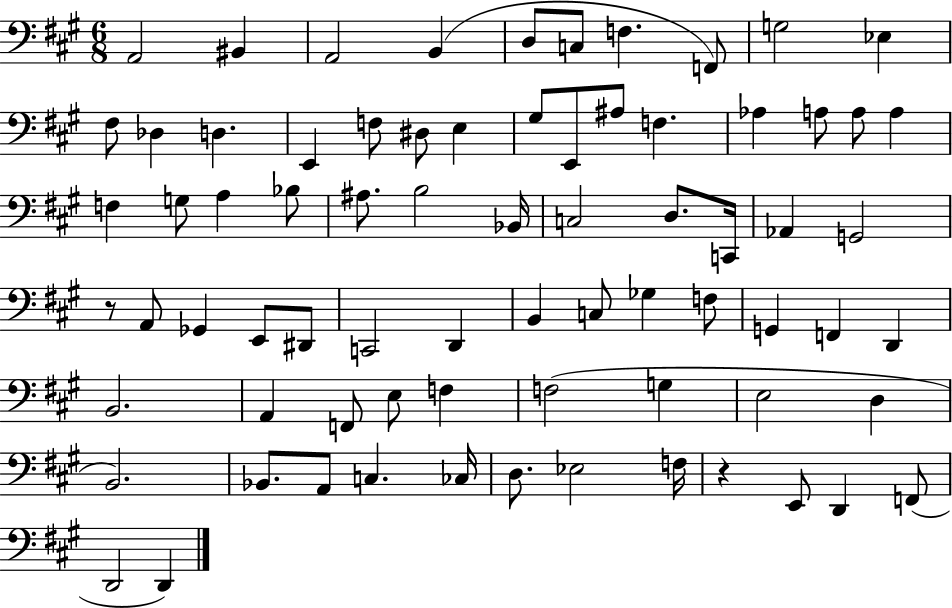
{
  \clef bass
  \numericTimeSignature
  \time 6/8
  \key a \major
  a,2 bis,4 | a,2 b,4( | d8 c8 f4. f,8) | g2 ees4 | \break fis8 des4 d4. | e,4 f8 dis8 e4 | gis8 e,8 ais8 f4. | aes4 a8 a8 a4 | \break f4 g8 a4 bes8 | ais8. b2 bes,16 | c2 d8. c,16 | aes,4 g,2 | \break r8 a,8 ges,4 e,8 dis,8 | c,2 d,4 | b,4 c8 ges4 f8 | g,4 f,4 d,4 | \break b,2. | a,4 f,8 e8 f4 | f2( g4 | e2 d4 | \break b,2.) | bes,8. a,8 c4. ces16 | d8. ees2 f16 | r4 e,8 d,4 f,8( | \break d,2 d,4) | \bar "|."
}